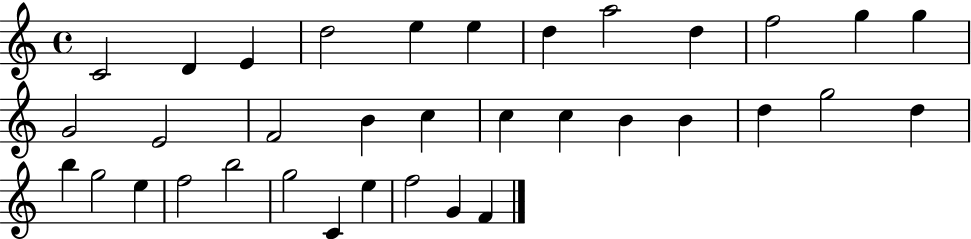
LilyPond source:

{
  \clef treble
  \time 4/4
  \defaultTimeSignature
  \key c \major
  c'2 d'4 e'4 | d''2 e''4 e''4 | d''4 a''2 d''4 | f''2 g''4 g''4 | \break g'2 e'2 | f'2 b'4 c''4 | c''4 c''4 b'4 b'4 | d''4 g''2 d''4 | \break b''4 g''2 e''4 | f''2 b''2 | g''2 c'4 e''4 | f''2 g'4 f'4 | \break \bar "|."
}